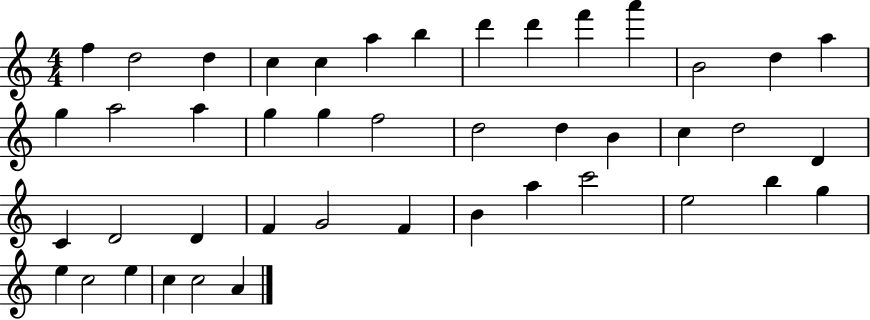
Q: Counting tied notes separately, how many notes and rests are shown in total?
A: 44